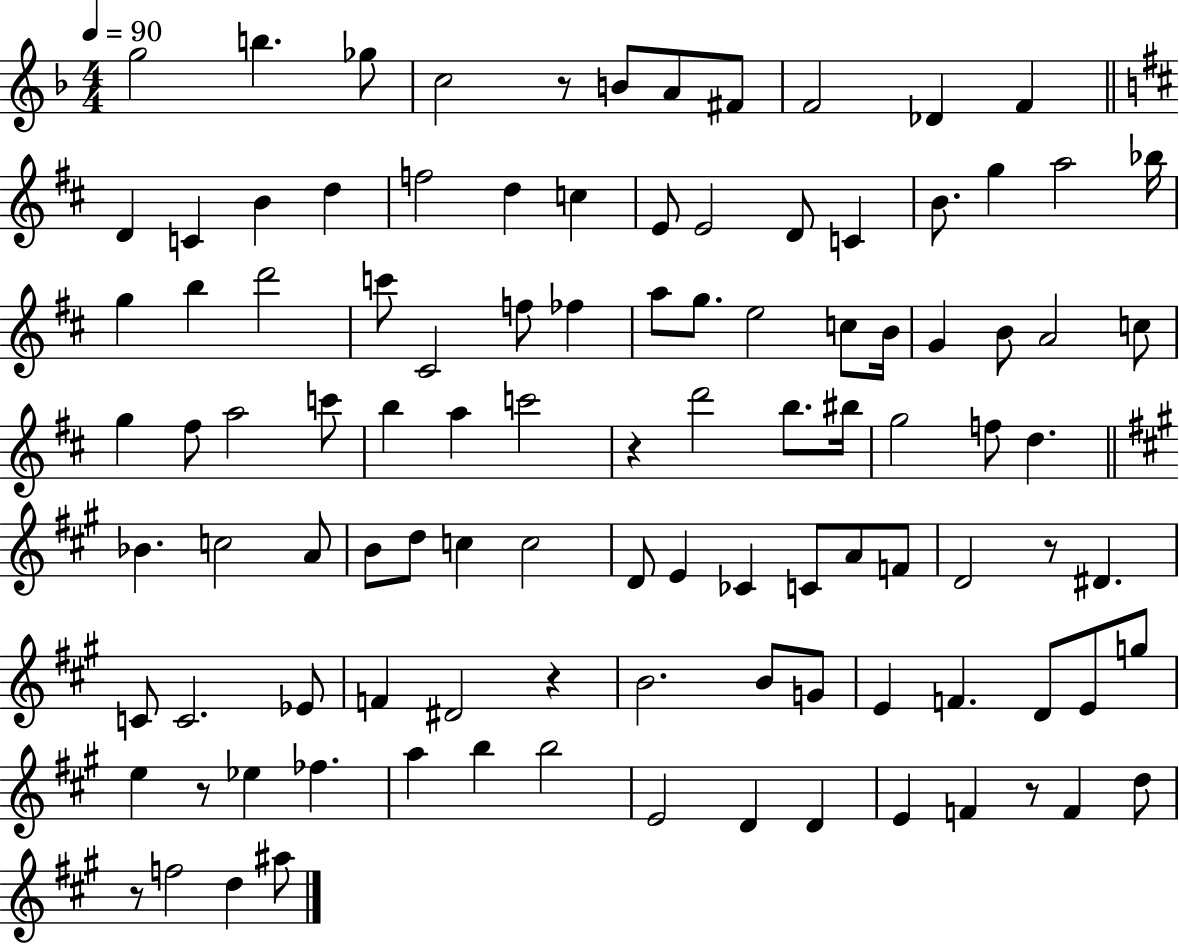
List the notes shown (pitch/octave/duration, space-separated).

G5/h B5/q. Gb5/e C5/h R/e B4/e A4/e F#4/e F4/h Db4/q F4/q D4/q C4/q B4/q D5/q F5/h D5/q C5/q E4/e E4/h D4/e C4/q B4/e. G5/q A5/h Bb5/s G5/q B5/q D6/h C6/e C#4/h F5/e Fb5/q A5/e G5/e. E5/h C5/e B4/s G4/q B4/e A4/h C5/e G5/q F#5/e A5/h C6/e B5/q A5/q C6/h R/q D6/h B5/e. B#5/s G5/h F5/e D5/q. Bb4/q. C5/h A4/e B4/e D5/e C5/q C5/h D4/e E4/q Cb4/q C4/e A4/e F4/e D4/h R/e D#4/q. C4/e C4/h. Eb4/e F4/q D#4/h R/q B4/h. B4/e G4/e E4/q F4/q. D4/e E4/e G5/e E5/q R/e Eb5/q Fb5/q. A5/q B5/q B5/h E4/h D4/q D4/q E4/q F4/q R/e F4/q D5/e R/e F5/h D5/q A#5/e